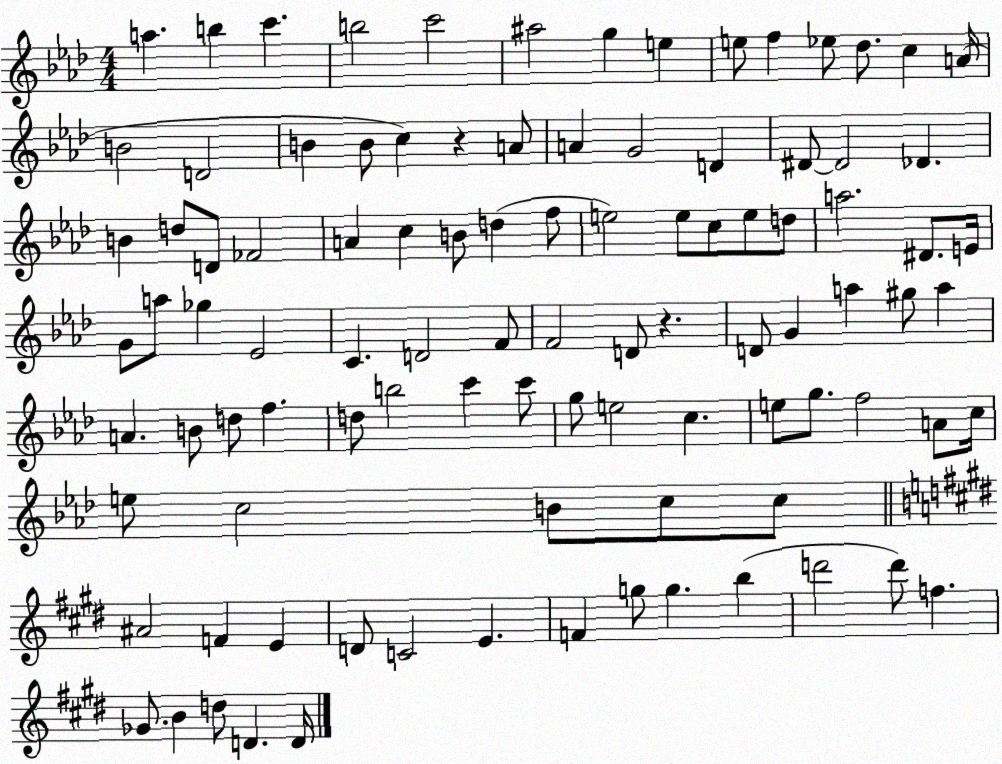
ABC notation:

X:1
T:
M:4/4
L:1/8
K:Ab
=a3 =b2 c'3 | =b4 c'4 | ^a4 g2 =e2 | =e f2 _e d3/2 c2 (=A/2 |
=B4 =D4 | =B2 =B c2) z2 =A | =A2 G4 =D2 | ^D- ^D4 _D3 |
=B2 =d =D _F4 | =A2 c2 =B (=d2 f | =e4) =e c =e =d | =a6 ^D3/2 =E/2 |
G =a _g2 E4 | C3 =D4 F | F4 =D z3 | =D G2 =a2 ^g =a2 |
=A3 =B =d f3 | =d =b4 c'2 c' | g =e4 c3 | =e g3/2 f4 =A c/2 |
=e c4 =B c c ||
K:E
^A4 =F2 E2 | =D =C4 E3 | =F2 =g =g3 (b2 | =d'4 =d') =f3 |
_G3/2 B2 =d =D3 =D/2 |]